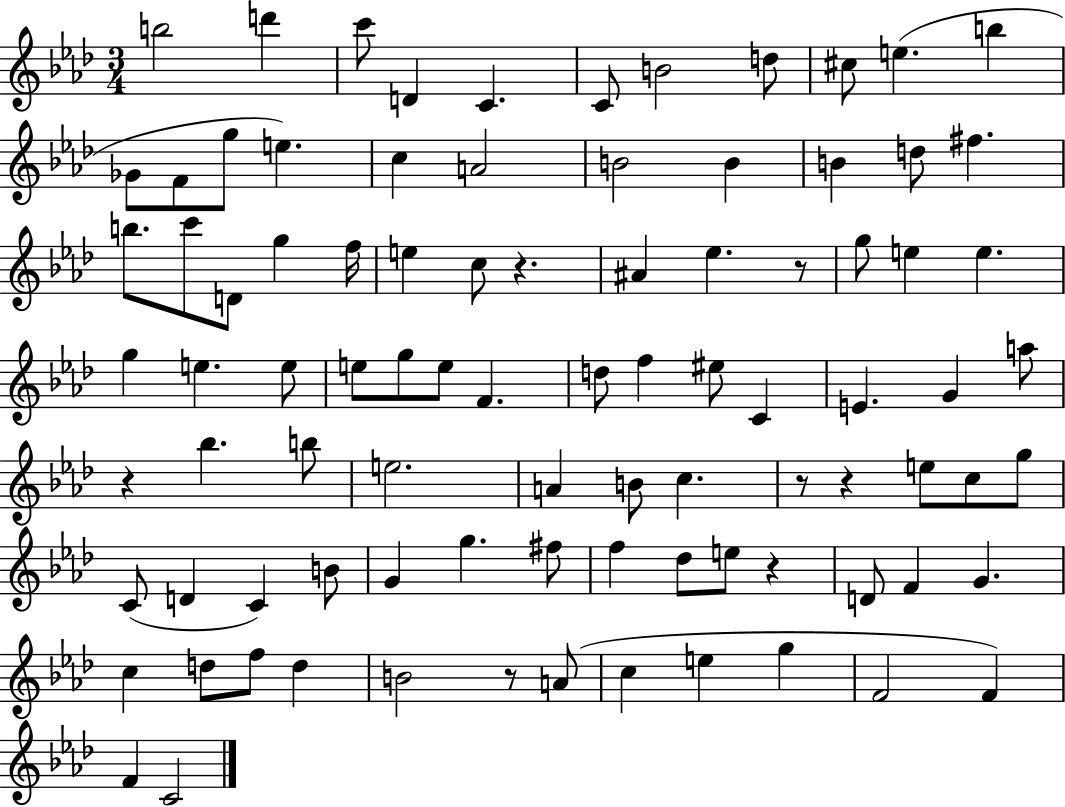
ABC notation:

X:1
T:
M:3/4
L:1/8
K:Ab
=b4 =d'2 | c' =D2 C3 | C =B4 =d | ^c (=e3 =b2 |
_G F =g =e3) | c2 =A4 | =B4 =B2 | =B2 =d ^f3 |
=b3/2 c' =D g2 f/2 | =e2 c z3 | ^A2 e3 z | g =e2 =e3 |
g2 =e3 =e | =e g =e F3 | =d f2 ^e C2 | =E3 G2 =a |
z2 b3 =b | =e6 | =A2 =B c3 | z z2 =e c g |
(C =D2 C2) =B | G2 g3 ^f | f2 d =e z2 | =D F2 G3 |
c2 =d f =d2 | =B4 z (=A | c2 =e2 g2 | F4 F2) |
F2 C4 |]